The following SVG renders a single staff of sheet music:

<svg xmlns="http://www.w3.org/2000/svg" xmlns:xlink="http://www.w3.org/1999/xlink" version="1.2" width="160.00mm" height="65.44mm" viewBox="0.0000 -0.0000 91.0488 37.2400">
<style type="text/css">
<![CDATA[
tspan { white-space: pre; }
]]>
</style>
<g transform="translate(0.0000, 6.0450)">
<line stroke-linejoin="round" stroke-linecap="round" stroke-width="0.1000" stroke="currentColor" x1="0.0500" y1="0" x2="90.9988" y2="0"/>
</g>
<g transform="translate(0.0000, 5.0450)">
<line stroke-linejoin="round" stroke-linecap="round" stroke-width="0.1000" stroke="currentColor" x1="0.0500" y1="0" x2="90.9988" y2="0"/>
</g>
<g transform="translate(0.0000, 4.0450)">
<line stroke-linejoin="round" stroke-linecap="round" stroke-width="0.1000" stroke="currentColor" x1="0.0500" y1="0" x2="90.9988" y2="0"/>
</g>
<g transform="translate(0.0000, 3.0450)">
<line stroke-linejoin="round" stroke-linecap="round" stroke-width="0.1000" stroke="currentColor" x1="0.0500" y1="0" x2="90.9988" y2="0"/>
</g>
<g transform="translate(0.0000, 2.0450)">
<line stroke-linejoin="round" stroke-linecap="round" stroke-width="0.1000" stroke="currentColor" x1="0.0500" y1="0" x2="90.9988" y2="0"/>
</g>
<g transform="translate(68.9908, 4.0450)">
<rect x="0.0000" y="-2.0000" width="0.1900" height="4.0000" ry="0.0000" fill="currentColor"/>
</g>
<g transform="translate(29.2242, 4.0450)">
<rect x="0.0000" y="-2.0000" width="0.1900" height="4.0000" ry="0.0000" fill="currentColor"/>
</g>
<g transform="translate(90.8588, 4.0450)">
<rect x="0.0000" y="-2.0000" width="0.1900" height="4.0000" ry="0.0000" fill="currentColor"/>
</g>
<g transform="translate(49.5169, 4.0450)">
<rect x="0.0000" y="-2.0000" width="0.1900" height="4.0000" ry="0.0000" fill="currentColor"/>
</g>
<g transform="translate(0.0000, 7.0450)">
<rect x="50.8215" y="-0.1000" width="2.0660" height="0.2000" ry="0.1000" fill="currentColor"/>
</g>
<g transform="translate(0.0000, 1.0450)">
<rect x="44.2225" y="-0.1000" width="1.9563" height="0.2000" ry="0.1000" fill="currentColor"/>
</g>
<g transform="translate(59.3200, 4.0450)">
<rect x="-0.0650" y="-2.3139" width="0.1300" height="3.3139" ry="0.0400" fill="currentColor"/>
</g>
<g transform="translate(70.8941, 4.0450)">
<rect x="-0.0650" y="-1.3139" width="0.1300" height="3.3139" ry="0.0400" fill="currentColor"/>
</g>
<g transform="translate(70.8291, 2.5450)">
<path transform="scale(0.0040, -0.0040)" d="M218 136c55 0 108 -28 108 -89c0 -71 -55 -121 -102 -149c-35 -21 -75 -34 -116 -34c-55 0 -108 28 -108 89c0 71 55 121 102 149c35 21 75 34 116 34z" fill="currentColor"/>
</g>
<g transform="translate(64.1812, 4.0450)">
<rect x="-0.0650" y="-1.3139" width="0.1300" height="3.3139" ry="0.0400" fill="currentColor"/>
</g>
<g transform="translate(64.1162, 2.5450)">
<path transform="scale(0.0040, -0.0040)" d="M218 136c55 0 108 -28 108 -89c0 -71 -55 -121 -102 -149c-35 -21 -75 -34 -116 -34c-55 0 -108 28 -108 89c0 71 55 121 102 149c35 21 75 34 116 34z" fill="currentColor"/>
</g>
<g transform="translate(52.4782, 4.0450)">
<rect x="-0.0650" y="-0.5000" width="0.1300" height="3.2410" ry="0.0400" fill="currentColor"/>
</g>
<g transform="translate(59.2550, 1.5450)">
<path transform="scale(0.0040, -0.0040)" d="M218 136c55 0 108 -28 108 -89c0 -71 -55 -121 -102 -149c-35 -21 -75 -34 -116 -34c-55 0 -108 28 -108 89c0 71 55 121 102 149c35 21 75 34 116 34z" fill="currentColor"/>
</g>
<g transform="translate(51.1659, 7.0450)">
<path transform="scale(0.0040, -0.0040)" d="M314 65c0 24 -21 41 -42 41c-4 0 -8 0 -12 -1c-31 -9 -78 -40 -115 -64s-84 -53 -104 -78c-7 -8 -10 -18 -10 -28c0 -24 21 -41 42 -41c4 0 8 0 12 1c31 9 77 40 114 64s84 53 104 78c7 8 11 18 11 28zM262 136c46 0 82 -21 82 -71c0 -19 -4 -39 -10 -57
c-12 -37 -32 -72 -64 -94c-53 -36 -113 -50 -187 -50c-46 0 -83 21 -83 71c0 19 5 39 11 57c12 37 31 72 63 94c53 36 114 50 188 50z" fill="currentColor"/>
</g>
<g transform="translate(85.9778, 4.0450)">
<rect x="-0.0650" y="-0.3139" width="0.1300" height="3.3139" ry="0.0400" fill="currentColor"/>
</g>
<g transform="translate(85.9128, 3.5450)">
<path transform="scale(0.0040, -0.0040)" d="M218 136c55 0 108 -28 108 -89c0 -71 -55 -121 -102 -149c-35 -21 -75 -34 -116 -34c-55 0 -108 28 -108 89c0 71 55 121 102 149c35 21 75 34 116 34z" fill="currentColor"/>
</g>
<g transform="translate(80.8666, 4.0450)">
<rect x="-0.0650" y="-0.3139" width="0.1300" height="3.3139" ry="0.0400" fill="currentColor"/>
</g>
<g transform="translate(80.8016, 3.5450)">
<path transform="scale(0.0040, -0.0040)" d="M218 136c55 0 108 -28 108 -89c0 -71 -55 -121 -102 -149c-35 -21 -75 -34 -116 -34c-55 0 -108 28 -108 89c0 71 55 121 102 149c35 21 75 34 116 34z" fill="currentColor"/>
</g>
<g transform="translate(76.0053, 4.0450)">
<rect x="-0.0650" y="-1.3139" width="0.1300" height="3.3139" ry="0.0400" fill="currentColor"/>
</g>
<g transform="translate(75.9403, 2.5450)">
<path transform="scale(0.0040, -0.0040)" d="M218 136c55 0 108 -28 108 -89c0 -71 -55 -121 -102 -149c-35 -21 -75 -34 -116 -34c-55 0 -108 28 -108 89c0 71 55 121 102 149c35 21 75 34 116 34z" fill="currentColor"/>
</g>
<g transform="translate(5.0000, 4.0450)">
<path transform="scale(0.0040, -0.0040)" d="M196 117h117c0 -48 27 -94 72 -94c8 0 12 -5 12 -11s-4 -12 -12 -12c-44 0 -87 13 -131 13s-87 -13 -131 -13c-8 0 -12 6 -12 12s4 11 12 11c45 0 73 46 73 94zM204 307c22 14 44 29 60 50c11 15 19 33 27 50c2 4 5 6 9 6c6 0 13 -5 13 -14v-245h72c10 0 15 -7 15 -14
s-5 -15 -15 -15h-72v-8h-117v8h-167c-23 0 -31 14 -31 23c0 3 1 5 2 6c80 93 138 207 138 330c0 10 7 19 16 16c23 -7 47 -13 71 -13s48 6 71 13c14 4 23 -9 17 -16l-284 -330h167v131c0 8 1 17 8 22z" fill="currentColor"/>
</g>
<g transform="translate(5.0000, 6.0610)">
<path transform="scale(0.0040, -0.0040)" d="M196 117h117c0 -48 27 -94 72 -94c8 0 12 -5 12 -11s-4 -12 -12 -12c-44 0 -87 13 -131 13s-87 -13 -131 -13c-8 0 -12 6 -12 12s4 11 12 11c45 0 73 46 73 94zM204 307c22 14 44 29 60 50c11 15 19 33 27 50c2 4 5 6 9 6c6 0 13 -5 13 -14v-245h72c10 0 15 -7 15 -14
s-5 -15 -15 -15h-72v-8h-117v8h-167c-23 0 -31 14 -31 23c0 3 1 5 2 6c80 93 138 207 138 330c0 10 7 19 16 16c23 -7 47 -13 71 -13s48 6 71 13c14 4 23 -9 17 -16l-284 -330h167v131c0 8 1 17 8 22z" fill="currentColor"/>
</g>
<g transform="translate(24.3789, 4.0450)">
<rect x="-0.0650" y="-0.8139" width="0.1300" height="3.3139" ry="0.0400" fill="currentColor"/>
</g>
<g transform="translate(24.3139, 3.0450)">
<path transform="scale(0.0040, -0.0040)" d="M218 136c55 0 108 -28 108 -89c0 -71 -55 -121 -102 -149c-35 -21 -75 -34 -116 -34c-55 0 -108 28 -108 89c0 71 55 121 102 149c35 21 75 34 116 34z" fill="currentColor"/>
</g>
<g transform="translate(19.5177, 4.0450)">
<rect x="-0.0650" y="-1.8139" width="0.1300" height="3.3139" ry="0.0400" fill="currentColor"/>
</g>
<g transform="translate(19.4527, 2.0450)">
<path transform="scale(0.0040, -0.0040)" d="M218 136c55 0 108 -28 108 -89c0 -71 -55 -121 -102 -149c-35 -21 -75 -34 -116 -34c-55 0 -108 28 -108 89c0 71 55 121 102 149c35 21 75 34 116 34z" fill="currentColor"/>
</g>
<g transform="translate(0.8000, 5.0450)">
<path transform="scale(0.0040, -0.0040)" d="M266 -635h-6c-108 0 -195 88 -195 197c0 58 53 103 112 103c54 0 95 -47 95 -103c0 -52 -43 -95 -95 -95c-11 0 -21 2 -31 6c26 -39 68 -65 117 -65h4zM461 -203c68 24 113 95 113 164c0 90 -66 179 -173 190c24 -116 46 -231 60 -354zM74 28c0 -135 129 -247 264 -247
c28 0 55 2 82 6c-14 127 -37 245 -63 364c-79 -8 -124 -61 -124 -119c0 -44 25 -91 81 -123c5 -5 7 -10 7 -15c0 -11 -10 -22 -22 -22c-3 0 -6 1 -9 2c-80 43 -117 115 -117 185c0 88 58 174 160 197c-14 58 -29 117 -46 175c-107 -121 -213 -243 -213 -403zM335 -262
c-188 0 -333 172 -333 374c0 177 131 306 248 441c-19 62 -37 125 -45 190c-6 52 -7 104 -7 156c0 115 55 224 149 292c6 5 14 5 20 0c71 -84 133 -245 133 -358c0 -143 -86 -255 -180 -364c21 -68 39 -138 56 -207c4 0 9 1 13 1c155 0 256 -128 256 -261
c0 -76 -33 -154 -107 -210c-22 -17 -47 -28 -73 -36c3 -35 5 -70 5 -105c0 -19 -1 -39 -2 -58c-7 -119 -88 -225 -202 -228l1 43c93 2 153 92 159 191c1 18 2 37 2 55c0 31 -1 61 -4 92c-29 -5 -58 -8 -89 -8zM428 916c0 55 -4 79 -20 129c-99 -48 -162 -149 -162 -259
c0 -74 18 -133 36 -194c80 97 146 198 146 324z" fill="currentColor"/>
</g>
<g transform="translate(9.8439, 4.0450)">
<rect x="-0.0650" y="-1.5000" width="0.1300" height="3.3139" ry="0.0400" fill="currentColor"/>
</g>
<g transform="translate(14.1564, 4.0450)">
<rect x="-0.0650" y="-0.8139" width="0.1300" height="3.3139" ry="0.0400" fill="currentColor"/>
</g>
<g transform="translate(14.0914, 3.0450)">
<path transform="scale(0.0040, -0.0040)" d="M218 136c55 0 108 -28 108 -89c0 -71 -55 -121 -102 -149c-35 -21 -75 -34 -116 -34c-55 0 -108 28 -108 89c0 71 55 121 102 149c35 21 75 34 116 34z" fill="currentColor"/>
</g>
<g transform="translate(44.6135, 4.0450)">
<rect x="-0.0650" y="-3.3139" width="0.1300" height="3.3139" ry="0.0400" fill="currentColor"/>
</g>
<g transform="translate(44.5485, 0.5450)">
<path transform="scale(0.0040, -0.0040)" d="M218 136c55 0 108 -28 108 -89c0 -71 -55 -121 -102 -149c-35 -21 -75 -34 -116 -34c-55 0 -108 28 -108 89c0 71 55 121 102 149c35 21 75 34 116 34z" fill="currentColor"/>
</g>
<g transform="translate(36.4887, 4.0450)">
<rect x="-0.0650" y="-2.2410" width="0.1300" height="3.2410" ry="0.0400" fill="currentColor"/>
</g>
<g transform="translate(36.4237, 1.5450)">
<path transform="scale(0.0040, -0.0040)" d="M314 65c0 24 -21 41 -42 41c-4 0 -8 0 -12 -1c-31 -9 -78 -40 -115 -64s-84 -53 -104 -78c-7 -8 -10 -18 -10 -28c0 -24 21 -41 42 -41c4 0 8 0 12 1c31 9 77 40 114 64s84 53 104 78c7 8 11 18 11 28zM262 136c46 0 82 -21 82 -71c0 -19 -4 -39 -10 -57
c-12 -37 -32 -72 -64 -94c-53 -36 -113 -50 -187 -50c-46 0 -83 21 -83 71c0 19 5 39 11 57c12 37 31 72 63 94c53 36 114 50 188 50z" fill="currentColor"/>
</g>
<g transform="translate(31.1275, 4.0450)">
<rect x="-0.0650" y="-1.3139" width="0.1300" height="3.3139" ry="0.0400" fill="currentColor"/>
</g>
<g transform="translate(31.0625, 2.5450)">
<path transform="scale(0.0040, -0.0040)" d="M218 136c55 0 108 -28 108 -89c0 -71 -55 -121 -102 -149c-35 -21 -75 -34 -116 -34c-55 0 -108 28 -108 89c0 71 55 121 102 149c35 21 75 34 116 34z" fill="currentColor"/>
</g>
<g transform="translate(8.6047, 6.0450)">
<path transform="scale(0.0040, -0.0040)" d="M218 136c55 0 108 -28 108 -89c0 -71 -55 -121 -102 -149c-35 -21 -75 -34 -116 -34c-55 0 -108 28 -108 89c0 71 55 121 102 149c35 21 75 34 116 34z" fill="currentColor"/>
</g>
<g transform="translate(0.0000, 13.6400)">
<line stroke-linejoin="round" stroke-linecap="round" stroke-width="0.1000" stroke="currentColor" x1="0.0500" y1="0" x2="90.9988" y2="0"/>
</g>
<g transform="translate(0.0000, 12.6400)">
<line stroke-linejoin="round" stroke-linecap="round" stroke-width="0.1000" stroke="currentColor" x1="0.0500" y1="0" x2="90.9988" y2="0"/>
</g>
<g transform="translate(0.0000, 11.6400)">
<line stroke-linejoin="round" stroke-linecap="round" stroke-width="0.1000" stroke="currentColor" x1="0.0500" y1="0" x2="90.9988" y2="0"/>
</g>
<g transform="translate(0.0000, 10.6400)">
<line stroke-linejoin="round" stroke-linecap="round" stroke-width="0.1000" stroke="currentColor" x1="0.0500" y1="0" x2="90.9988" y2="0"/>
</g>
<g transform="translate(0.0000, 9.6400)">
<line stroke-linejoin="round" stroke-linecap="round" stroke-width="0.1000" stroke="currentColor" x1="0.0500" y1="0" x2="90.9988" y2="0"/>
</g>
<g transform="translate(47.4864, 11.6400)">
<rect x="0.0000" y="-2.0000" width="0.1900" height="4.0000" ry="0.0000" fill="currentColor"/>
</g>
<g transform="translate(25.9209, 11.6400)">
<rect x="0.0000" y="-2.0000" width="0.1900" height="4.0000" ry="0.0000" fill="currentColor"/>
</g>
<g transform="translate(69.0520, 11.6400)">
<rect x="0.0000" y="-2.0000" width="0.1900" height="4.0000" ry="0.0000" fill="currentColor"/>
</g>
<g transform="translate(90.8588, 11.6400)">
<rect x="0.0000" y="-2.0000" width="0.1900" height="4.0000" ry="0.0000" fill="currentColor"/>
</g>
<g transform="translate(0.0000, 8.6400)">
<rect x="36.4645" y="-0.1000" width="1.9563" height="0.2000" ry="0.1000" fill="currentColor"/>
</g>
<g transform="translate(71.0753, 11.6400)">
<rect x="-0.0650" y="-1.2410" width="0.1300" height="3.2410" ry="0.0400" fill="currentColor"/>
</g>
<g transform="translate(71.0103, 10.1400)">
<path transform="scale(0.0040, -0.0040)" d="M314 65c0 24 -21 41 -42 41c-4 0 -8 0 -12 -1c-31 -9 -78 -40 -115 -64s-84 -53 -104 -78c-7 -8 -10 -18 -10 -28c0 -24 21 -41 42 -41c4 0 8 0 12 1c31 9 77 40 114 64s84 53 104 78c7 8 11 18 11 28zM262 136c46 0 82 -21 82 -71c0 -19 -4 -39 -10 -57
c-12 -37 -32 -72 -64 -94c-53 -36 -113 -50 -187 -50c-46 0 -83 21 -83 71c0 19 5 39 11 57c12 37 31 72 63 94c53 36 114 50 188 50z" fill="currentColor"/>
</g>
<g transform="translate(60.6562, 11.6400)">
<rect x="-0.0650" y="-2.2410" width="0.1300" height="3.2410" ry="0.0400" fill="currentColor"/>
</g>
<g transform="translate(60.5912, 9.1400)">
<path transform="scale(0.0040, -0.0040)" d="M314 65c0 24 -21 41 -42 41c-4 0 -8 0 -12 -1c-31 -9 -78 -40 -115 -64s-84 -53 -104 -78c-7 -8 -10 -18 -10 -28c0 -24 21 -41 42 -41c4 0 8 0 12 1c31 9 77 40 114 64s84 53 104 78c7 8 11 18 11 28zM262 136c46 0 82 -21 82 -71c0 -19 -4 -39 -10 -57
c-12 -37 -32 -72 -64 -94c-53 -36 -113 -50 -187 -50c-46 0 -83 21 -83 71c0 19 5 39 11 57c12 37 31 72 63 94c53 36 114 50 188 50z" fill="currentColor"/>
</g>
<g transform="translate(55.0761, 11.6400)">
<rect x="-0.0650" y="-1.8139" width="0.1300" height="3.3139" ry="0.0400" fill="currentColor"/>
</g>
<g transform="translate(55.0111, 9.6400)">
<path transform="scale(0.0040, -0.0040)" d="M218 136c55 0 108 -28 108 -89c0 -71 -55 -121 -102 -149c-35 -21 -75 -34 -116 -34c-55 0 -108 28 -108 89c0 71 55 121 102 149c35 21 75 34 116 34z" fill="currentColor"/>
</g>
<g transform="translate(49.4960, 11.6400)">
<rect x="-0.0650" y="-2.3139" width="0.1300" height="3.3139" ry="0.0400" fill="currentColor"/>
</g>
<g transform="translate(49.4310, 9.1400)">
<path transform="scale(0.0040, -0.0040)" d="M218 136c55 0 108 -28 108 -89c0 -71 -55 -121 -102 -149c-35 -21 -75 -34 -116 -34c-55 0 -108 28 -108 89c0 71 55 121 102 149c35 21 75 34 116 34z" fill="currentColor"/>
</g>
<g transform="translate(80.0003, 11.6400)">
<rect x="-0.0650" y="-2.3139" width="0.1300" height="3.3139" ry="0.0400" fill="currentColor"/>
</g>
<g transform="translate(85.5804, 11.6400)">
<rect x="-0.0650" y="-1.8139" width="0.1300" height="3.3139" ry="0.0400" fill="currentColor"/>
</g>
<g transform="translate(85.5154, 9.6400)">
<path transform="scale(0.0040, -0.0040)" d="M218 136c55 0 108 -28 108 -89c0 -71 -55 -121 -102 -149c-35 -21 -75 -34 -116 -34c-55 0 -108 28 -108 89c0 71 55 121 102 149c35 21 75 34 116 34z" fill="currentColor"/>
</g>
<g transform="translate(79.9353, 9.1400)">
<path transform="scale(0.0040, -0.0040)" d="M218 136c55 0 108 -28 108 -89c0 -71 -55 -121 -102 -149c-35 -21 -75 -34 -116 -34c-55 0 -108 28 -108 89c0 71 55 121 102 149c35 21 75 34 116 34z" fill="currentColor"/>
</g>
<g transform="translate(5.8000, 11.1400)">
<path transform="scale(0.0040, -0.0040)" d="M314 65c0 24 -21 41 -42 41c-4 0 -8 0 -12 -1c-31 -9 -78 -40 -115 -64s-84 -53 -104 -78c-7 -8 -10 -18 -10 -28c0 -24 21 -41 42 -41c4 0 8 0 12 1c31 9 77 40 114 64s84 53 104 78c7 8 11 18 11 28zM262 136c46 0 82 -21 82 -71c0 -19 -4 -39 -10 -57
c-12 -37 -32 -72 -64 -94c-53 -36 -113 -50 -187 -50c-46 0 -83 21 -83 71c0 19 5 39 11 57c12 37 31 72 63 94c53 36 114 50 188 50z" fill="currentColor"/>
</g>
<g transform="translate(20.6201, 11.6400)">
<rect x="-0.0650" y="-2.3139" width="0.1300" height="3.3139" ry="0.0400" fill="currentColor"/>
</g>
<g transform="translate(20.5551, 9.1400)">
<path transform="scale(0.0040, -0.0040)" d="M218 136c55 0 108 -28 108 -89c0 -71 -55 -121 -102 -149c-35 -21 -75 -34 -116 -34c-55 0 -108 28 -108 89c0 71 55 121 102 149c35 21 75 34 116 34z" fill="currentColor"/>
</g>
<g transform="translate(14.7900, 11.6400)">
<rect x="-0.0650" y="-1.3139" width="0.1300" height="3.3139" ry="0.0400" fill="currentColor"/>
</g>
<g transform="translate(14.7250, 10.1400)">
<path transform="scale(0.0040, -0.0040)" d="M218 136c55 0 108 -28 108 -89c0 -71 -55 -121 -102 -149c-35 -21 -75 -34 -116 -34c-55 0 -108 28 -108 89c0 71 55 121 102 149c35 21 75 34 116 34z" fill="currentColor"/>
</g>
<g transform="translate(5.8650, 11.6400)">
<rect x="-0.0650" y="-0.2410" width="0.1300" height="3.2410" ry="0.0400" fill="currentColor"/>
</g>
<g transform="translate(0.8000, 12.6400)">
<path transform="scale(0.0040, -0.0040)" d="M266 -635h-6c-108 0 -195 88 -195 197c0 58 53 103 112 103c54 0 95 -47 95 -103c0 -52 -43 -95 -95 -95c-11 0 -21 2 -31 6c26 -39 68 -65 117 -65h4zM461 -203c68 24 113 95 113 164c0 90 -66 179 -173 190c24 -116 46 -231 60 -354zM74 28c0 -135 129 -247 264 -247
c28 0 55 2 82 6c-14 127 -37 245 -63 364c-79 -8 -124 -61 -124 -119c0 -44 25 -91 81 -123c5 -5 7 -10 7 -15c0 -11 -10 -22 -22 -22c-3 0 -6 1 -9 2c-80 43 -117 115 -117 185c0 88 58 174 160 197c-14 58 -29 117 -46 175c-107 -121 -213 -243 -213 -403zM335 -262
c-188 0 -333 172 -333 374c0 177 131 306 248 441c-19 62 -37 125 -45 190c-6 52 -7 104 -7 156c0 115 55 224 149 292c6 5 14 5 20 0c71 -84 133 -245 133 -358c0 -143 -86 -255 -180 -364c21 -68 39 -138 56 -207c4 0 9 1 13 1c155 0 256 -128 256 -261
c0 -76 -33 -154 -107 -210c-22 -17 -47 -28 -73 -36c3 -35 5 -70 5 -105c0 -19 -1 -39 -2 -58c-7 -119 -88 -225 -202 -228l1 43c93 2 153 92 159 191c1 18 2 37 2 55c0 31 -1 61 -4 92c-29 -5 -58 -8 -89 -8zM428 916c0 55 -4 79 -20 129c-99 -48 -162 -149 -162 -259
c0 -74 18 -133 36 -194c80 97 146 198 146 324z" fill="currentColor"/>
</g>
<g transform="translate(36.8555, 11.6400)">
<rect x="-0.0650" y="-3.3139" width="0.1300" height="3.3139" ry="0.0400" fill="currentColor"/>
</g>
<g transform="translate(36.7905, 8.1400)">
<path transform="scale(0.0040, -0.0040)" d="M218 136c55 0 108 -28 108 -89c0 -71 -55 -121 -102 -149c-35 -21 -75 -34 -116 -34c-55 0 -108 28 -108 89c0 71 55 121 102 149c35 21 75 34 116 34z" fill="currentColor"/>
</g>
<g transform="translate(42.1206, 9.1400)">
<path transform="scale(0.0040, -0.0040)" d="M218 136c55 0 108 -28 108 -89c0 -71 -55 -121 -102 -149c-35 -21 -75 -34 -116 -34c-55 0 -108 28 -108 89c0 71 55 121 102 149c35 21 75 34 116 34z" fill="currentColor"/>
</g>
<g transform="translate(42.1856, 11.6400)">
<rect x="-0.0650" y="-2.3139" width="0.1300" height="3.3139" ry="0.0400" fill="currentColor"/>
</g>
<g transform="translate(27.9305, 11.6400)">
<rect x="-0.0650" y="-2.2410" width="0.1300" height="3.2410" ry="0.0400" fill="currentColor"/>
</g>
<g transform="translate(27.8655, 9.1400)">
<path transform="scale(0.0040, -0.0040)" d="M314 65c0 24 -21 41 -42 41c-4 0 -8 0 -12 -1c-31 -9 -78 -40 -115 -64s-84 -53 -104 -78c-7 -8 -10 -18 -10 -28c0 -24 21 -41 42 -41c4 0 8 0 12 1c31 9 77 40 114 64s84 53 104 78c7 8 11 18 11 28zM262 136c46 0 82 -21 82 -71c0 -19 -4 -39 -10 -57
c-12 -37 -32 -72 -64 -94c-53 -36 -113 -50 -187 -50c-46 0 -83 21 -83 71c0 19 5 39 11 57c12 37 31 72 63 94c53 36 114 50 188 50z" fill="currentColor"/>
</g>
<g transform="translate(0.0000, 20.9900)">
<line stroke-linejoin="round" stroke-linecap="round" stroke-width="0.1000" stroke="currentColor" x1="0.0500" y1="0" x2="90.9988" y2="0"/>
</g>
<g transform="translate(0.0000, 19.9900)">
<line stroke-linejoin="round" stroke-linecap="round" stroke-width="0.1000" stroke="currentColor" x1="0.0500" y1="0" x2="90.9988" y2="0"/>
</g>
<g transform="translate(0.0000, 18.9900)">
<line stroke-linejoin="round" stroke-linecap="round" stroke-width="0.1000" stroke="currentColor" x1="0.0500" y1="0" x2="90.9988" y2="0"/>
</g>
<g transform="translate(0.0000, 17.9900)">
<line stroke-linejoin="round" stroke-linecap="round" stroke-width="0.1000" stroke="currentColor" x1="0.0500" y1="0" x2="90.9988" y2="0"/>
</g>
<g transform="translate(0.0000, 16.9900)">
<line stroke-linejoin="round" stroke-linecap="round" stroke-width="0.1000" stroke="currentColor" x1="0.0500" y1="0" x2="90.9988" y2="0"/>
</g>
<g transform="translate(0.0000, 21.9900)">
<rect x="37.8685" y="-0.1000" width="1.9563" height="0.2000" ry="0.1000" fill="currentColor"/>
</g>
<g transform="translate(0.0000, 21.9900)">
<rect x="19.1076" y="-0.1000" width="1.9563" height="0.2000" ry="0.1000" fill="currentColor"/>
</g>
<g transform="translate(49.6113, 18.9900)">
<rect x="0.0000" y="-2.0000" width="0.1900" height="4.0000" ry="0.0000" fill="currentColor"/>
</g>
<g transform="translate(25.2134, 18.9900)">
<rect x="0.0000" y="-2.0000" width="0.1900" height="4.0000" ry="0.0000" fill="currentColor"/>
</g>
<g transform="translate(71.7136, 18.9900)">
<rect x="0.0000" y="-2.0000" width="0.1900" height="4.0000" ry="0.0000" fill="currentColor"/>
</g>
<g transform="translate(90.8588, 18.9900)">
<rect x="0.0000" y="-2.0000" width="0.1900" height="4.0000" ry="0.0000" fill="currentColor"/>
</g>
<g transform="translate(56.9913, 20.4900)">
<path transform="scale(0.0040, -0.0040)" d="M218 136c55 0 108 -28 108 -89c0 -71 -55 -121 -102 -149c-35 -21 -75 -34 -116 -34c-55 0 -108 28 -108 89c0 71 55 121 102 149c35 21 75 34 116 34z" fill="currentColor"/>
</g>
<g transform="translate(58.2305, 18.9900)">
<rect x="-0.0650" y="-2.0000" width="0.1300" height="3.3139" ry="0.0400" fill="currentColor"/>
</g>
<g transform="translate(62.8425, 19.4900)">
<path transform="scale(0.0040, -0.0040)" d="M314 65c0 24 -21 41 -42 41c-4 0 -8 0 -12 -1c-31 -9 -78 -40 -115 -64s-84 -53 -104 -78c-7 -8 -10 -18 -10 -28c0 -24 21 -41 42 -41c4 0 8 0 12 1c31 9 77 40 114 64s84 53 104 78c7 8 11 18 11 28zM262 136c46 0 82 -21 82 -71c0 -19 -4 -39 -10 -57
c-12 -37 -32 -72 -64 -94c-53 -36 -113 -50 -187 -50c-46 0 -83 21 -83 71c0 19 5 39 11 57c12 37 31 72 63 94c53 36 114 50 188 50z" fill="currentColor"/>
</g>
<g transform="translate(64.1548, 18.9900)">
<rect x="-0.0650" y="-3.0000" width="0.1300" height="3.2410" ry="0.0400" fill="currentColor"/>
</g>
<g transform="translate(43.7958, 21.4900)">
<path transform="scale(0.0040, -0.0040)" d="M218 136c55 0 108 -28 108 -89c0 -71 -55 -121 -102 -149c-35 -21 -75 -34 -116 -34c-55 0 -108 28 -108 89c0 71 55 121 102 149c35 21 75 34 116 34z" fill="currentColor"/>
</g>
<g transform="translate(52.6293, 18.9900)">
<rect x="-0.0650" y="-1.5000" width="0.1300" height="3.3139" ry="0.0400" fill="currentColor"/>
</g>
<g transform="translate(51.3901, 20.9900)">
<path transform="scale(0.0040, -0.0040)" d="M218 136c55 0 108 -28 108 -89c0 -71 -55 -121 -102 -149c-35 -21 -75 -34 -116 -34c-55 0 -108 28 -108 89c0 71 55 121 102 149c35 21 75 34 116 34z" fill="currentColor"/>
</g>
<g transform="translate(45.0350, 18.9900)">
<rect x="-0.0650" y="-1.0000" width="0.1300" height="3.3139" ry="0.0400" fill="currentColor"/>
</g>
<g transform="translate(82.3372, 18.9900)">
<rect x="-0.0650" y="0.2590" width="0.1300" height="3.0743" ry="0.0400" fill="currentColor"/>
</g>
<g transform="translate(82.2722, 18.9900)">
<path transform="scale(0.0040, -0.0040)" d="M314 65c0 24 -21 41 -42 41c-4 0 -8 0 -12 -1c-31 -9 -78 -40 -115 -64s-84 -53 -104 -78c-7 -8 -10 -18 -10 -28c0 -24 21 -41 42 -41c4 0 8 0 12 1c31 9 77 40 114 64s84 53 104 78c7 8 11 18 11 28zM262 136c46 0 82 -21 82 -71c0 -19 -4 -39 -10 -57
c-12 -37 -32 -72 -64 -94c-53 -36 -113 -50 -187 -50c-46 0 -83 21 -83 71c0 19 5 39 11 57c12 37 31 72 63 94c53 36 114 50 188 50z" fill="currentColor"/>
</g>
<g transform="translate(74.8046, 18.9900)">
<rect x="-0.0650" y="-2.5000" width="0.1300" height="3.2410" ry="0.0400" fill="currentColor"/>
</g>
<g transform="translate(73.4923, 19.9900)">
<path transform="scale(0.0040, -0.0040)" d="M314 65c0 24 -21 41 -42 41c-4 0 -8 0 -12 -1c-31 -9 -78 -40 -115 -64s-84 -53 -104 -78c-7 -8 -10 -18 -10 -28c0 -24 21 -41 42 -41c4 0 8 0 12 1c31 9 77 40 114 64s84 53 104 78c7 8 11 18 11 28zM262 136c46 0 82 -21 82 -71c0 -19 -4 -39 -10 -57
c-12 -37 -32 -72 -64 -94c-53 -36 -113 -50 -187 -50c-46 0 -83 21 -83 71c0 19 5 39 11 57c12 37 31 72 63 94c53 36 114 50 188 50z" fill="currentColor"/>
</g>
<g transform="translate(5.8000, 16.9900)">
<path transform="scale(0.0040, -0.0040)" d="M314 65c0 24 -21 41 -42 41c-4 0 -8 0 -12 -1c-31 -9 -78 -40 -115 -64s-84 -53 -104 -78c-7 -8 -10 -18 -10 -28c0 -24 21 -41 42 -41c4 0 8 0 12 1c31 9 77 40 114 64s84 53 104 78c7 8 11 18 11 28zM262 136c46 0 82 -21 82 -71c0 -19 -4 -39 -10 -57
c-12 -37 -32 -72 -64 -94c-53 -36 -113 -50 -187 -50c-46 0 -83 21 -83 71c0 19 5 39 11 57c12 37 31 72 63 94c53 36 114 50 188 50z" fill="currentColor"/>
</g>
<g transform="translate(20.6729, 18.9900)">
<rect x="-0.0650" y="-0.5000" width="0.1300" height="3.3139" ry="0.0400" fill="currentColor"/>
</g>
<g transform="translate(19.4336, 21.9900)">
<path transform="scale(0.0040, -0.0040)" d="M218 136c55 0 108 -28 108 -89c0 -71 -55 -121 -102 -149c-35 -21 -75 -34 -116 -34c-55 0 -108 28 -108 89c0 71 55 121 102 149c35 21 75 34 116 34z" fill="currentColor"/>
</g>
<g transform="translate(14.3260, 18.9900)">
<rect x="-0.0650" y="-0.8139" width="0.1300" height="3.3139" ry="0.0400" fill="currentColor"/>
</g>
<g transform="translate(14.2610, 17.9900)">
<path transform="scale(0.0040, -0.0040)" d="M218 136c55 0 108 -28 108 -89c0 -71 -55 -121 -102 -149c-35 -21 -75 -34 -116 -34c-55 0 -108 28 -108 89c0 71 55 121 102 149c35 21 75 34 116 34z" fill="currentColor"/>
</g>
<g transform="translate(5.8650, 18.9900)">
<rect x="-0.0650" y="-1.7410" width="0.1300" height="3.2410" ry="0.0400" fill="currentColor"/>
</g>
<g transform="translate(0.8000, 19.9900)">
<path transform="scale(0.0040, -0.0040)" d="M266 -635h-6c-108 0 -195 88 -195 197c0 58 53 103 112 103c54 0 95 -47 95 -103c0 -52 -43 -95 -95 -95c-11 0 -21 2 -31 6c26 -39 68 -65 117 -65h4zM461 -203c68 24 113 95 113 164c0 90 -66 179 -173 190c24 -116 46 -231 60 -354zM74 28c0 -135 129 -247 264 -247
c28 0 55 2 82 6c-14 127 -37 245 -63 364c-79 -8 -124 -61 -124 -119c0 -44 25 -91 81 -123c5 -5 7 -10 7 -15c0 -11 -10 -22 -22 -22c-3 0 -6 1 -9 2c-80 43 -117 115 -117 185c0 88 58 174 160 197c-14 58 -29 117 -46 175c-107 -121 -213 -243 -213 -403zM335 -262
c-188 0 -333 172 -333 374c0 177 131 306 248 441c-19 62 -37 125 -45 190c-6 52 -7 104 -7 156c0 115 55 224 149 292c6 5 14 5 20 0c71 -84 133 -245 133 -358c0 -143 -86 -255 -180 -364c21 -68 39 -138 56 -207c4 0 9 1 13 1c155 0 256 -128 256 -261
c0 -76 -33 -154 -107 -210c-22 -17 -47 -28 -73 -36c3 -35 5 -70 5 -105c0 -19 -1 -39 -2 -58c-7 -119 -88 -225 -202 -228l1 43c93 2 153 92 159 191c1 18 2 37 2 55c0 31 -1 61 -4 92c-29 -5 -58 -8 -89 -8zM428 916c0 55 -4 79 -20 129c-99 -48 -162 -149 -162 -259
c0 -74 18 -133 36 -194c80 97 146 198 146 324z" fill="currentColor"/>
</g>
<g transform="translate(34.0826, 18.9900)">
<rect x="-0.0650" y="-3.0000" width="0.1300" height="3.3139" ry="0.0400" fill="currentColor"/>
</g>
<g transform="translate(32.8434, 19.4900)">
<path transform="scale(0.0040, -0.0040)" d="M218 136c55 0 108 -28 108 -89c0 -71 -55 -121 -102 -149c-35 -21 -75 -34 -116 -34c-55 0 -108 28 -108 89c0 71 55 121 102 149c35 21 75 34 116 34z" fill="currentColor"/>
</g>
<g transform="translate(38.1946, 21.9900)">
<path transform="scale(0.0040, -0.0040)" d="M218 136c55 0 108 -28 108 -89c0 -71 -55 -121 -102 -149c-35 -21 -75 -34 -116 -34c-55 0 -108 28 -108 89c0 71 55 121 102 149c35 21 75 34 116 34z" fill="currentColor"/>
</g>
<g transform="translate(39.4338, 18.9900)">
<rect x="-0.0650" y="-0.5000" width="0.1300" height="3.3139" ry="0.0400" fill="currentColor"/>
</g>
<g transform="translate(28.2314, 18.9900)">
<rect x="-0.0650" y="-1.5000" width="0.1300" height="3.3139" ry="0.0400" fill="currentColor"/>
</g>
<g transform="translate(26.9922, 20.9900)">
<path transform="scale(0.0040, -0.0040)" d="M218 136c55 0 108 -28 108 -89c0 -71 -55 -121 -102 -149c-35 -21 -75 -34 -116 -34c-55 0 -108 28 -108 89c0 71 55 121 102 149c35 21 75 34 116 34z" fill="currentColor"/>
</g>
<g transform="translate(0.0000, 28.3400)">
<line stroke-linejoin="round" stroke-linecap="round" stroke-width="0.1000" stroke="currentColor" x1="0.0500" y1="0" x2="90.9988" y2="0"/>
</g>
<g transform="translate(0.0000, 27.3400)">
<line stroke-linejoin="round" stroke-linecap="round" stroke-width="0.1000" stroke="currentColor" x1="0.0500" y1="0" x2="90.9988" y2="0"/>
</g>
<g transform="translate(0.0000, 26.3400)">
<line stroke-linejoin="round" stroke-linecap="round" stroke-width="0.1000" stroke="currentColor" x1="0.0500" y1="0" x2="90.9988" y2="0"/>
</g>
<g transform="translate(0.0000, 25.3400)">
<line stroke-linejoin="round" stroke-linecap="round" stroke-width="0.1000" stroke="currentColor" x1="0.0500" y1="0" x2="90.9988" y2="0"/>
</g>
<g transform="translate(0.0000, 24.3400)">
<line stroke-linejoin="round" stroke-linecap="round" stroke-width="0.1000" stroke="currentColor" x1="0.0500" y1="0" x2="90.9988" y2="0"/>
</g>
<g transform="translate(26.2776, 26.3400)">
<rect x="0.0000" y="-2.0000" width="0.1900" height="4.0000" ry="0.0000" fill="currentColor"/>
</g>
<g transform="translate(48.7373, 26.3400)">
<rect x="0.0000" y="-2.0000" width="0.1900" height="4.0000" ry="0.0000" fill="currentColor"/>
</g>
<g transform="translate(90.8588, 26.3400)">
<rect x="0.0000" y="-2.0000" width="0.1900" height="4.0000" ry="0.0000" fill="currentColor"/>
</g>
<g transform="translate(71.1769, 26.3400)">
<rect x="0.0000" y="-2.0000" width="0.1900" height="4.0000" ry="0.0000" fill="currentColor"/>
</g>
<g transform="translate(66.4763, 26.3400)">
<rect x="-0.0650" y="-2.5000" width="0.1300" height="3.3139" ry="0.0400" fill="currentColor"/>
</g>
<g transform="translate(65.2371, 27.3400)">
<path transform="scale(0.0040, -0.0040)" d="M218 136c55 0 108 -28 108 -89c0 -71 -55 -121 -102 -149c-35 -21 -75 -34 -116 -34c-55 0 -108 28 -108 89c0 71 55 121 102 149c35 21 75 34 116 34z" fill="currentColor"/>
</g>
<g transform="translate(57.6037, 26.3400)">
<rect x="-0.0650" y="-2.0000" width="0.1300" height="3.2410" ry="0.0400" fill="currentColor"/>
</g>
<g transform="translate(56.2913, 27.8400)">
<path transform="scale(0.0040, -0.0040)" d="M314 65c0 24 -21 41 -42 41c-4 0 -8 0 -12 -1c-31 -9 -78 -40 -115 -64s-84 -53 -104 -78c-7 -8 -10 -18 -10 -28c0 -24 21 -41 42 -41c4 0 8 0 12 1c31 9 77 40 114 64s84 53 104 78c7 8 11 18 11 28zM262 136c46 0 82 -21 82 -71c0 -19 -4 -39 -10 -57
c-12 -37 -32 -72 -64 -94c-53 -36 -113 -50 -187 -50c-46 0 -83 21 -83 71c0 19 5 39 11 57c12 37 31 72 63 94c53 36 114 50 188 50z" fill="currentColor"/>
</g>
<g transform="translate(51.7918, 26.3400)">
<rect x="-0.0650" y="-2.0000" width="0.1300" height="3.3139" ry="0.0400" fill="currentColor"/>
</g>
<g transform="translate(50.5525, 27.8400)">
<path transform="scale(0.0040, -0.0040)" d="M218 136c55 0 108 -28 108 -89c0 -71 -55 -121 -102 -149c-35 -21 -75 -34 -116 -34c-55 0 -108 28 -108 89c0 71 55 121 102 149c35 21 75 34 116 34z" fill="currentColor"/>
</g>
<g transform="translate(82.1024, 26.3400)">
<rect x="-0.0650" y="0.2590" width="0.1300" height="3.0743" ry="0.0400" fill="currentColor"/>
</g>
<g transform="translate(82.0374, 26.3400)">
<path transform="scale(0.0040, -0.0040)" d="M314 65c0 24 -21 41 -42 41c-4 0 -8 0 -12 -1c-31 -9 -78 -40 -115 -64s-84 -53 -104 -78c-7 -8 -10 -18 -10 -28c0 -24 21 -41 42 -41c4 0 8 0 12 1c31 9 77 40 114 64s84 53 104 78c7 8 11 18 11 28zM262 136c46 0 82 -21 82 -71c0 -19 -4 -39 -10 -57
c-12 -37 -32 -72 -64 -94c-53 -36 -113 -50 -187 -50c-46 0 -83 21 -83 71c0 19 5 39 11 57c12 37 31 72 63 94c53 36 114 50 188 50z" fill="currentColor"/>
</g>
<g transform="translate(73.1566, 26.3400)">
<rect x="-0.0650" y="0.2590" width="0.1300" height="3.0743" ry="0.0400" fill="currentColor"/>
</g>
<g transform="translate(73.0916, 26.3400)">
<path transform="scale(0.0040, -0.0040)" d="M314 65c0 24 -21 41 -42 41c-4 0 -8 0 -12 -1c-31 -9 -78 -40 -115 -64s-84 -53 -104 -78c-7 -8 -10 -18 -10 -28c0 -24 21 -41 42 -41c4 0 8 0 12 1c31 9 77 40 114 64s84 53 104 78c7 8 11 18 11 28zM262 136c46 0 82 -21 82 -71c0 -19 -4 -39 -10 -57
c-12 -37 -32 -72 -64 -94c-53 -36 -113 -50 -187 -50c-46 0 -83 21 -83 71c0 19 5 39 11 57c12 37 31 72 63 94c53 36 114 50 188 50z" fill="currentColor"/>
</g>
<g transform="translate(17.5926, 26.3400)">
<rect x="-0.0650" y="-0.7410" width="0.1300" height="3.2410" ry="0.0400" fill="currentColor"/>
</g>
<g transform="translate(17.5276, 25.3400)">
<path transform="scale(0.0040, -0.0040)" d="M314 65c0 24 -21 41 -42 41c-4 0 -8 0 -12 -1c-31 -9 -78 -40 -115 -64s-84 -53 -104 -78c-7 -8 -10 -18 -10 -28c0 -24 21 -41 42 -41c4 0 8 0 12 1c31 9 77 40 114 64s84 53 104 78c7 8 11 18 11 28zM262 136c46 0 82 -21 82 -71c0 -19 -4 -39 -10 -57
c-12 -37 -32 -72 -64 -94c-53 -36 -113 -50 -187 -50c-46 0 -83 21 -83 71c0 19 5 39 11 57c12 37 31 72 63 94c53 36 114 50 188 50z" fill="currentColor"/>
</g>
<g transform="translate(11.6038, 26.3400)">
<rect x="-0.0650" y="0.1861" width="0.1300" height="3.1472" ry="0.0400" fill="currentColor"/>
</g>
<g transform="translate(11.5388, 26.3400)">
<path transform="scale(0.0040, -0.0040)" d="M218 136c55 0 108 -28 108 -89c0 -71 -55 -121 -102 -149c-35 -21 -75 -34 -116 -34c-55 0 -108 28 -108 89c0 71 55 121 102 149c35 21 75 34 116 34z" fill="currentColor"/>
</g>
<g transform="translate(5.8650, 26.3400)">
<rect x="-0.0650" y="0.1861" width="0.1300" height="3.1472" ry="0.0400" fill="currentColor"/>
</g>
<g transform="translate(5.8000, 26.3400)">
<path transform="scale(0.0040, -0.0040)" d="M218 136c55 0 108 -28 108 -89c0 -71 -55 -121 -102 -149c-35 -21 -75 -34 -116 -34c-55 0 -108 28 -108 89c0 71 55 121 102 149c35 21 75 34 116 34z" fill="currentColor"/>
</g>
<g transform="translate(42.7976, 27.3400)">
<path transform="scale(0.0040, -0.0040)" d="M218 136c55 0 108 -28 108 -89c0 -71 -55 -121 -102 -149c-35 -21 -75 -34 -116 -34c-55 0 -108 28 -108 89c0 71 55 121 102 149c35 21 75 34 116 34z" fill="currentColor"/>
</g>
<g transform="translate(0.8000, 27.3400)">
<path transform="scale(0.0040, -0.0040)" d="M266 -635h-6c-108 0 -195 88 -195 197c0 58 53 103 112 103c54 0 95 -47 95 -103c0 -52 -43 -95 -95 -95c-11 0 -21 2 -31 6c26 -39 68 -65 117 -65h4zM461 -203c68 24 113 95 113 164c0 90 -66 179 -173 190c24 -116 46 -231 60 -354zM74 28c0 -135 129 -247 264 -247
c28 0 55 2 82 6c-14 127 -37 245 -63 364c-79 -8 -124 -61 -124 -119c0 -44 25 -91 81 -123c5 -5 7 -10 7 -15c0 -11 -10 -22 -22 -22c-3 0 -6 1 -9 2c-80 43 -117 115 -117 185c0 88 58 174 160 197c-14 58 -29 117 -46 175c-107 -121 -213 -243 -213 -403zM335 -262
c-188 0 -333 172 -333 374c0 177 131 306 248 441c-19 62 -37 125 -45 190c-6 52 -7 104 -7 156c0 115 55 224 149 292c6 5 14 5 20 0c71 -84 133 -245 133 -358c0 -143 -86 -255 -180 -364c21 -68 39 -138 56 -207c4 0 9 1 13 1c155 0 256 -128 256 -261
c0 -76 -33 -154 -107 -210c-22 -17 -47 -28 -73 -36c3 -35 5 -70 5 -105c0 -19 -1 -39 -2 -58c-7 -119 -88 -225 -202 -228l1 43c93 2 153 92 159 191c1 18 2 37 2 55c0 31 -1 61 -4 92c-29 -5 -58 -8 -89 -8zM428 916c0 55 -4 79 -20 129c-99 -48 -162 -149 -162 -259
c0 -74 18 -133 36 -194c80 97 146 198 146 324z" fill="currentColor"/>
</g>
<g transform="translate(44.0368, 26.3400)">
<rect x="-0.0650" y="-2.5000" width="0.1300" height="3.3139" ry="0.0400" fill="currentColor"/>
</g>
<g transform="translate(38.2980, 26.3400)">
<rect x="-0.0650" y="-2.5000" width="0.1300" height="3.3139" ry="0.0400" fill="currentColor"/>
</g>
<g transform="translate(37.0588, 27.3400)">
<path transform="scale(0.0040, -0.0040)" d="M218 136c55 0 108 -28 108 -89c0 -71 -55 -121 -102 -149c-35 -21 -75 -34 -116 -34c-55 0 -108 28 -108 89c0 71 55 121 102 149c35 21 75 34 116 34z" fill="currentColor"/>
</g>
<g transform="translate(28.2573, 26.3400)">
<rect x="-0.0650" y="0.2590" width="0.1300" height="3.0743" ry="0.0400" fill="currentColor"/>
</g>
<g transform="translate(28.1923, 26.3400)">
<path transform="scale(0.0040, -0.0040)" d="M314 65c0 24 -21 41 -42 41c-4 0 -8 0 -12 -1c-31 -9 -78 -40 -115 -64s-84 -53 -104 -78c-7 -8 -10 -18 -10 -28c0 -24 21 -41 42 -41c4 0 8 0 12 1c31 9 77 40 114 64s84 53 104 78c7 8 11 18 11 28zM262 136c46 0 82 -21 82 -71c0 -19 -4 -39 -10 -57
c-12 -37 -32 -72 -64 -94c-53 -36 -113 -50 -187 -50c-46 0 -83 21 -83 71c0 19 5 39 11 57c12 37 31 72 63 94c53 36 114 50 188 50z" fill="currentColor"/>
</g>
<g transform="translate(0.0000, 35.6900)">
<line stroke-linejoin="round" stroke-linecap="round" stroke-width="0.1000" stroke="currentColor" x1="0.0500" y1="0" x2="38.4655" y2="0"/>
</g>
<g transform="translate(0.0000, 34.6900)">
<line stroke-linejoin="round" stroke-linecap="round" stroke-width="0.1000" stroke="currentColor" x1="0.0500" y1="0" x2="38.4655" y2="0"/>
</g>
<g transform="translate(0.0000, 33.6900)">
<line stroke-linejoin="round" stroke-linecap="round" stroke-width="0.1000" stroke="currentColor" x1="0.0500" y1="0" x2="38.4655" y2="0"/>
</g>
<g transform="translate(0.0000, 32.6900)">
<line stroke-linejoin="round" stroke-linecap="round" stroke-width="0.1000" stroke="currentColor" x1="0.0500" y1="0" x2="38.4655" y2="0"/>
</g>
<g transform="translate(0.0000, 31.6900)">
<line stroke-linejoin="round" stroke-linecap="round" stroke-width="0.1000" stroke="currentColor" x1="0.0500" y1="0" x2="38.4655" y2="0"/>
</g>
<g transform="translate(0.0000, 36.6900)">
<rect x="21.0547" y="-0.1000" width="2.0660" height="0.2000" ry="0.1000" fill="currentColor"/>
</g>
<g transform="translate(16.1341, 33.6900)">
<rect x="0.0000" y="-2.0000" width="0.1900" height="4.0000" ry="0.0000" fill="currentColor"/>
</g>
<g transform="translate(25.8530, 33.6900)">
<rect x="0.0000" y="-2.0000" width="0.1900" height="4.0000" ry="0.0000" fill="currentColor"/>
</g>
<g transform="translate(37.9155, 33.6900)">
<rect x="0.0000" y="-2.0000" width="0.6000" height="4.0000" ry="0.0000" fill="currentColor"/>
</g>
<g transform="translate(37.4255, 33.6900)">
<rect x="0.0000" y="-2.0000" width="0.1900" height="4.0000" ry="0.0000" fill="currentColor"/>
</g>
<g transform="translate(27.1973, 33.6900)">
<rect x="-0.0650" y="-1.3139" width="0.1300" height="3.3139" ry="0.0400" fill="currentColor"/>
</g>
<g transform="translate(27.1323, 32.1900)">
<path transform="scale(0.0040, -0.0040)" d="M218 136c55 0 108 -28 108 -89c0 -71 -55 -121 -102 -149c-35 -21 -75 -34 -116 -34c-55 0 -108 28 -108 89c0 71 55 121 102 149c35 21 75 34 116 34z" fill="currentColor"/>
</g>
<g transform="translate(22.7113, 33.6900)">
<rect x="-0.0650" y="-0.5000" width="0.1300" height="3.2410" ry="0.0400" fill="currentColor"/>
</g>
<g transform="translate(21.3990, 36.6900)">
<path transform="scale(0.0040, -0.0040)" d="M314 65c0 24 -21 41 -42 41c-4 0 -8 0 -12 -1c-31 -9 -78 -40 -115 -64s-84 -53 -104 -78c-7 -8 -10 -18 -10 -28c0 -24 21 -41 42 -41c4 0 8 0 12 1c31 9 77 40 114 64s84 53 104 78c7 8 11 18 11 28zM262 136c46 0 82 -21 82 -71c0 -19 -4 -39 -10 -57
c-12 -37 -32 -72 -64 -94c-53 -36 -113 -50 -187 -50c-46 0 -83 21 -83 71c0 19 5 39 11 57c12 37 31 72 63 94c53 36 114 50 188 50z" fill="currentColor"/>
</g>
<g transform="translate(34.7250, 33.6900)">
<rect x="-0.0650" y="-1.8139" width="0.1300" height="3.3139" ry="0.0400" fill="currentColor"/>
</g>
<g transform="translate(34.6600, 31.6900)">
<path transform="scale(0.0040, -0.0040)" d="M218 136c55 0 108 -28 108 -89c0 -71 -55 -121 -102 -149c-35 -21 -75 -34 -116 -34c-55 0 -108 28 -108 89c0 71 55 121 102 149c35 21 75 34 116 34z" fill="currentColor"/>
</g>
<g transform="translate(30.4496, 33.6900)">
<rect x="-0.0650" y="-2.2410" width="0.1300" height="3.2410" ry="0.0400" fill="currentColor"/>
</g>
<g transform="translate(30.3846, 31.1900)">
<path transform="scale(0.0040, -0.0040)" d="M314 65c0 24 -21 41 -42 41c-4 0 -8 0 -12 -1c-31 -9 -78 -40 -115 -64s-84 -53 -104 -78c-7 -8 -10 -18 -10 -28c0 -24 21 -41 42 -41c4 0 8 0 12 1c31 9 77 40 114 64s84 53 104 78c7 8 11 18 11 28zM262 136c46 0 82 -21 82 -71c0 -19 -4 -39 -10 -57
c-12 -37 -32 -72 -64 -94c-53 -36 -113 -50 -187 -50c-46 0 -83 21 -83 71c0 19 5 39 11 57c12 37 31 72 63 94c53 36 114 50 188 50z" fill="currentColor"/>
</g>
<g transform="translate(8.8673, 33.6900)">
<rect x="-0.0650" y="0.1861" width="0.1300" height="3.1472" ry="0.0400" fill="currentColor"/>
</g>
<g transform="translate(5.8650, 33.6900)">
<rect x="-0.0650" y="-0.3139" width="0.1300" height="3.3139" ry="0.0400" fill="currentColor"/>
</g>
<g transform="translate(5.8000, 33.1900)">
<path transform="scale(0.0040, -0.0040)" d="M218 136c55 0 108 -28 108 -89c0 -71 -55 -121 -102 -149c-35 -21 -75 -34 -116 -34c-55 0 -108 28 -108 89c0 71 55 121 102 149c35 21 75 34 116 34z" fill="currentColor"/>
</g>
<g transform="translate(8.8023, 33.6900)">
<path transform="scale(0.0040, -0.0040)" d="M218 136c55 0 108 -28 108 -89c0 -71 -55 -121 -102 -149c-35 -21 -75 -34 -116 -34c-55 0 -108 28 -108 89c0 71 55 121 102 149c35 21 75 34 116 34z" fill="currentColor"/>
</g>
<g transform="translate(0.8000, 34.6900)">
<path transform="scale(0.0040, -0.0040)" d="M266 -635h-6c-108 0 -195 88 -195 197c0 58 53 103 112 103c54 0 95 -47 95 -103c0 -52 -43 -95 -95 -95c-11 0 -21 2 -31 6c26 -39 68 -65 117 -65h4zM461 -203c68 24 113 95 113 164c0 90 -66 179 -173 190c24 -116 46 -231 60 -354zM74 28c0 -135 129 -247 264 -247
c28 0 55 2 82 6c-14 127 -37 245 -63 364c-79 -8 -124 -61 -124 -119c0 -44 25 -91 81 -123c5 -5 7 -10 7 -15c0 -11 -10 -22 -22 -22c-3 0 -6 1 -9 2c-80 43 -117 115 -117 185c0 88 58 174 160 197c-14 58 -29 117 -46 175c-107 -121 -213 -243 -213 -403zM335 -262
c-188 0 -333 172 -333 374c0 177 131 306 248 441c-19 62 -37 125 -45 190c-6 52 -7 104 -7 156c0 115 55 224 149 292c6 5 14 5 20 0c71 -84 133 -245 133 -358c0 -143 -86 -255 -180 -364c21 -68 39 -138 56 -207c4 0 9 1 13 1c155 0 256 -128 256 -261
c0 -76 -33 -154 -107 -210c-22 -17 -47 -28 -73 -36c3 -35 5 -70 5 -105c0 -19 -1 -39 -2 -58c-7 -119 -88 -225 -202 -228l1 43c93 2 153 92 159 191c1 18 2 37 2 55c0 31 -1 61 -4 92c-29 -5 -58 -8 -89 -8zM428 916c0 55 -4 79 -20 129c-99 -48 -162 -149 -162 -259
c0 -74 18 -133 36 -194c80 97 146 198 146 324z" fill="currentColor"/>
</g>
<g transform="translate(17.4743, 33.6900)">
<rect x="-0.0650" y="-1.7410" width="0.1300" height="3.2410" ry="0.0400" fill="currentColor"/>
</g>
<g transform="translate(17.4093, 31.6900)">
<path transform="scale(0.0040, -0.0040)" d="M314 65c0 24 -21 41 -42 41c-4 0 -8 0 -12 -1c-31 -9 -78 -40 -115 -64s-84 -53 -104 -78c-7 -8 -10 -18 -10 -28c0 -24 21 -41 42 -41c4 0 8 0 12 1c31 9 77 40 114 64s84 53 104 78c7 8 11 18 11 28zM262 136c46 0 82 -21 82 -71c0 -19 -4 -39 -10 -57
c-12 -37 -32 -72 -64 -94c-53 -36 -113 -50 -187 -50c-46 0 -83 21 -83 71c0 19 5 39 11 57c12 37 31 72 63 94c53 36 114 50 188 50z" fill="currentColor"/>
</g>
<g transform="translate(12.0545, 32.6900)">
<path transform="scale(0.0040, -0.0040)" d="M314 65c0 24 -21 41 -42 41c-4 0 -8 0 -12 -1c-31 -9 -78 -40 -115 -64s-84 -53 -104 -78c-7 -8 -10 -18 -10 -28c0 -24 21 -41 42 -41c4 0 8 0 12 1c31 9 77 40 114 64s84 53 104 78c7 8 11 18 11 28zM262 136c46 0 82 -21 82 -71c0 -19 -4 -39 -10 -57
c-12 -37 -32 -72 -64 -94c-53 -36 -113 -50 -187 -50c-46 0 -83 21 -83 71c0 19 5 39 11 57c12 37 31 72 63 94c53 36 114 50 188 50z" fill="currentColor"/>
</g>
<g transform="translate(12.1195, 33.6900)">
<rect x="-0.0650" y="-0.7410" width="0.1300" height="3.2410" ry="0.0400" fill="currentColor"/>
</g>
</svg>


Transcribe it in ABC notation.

X:1
T:
M:4/4
L:1/8
K:C
E2 d2 f2 d2 | e2 g4 b2 | C4 g2 e2 | e2 e2 c2 c2 |
c4 e2 g2 | g4 b2 g2 | g2 f2 g4 | e4 g2 f2 |
f4 d2 C2 | E2 A2 C2 D2 | E2 F2 A4 | G4 B4 |
B2 B2 d4 | B4 G2 G2 | F2 F4 G2 | B4 B4 |
c2 B2 d4 | f4 C4 | e2 g4 f2 |]